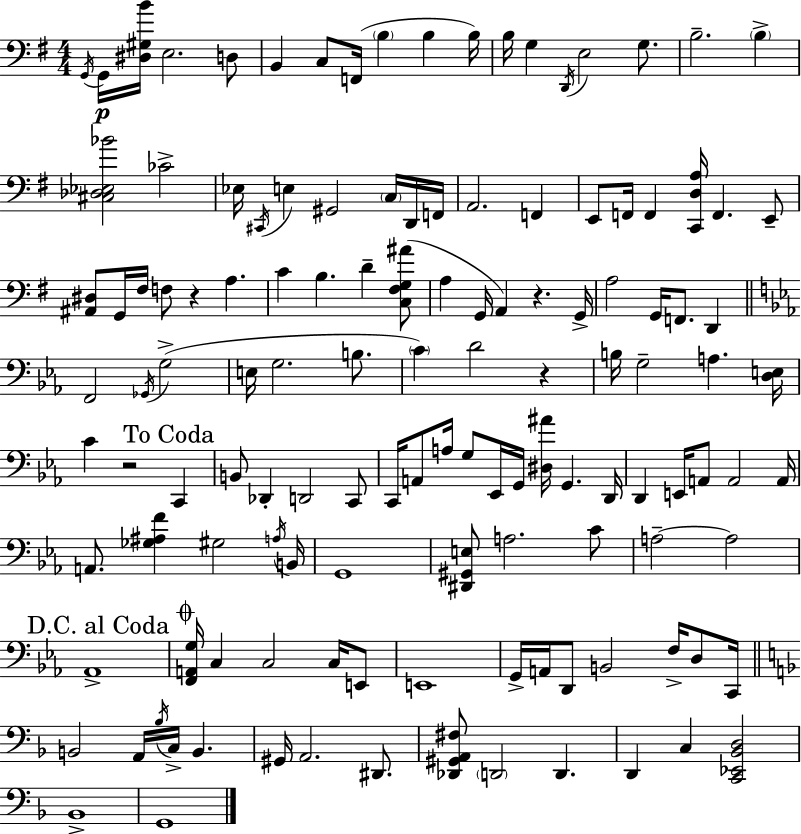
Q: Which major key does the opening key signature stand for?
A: G major